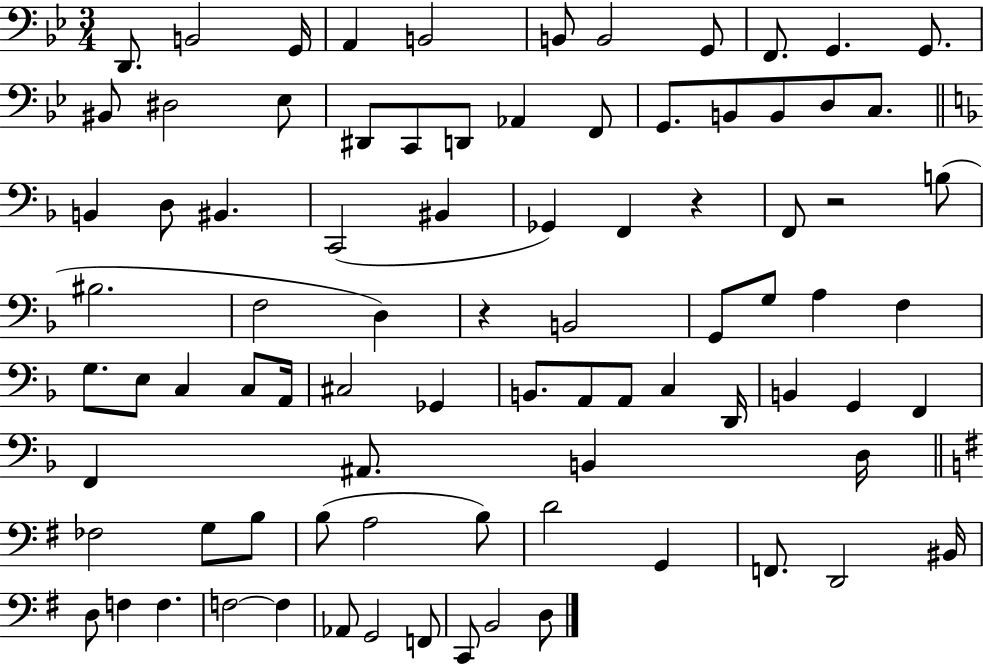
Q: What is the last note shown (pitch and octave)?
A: D3